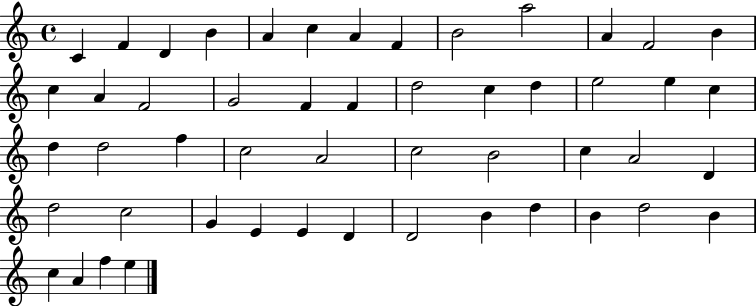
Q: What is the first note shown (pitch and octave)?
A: C4